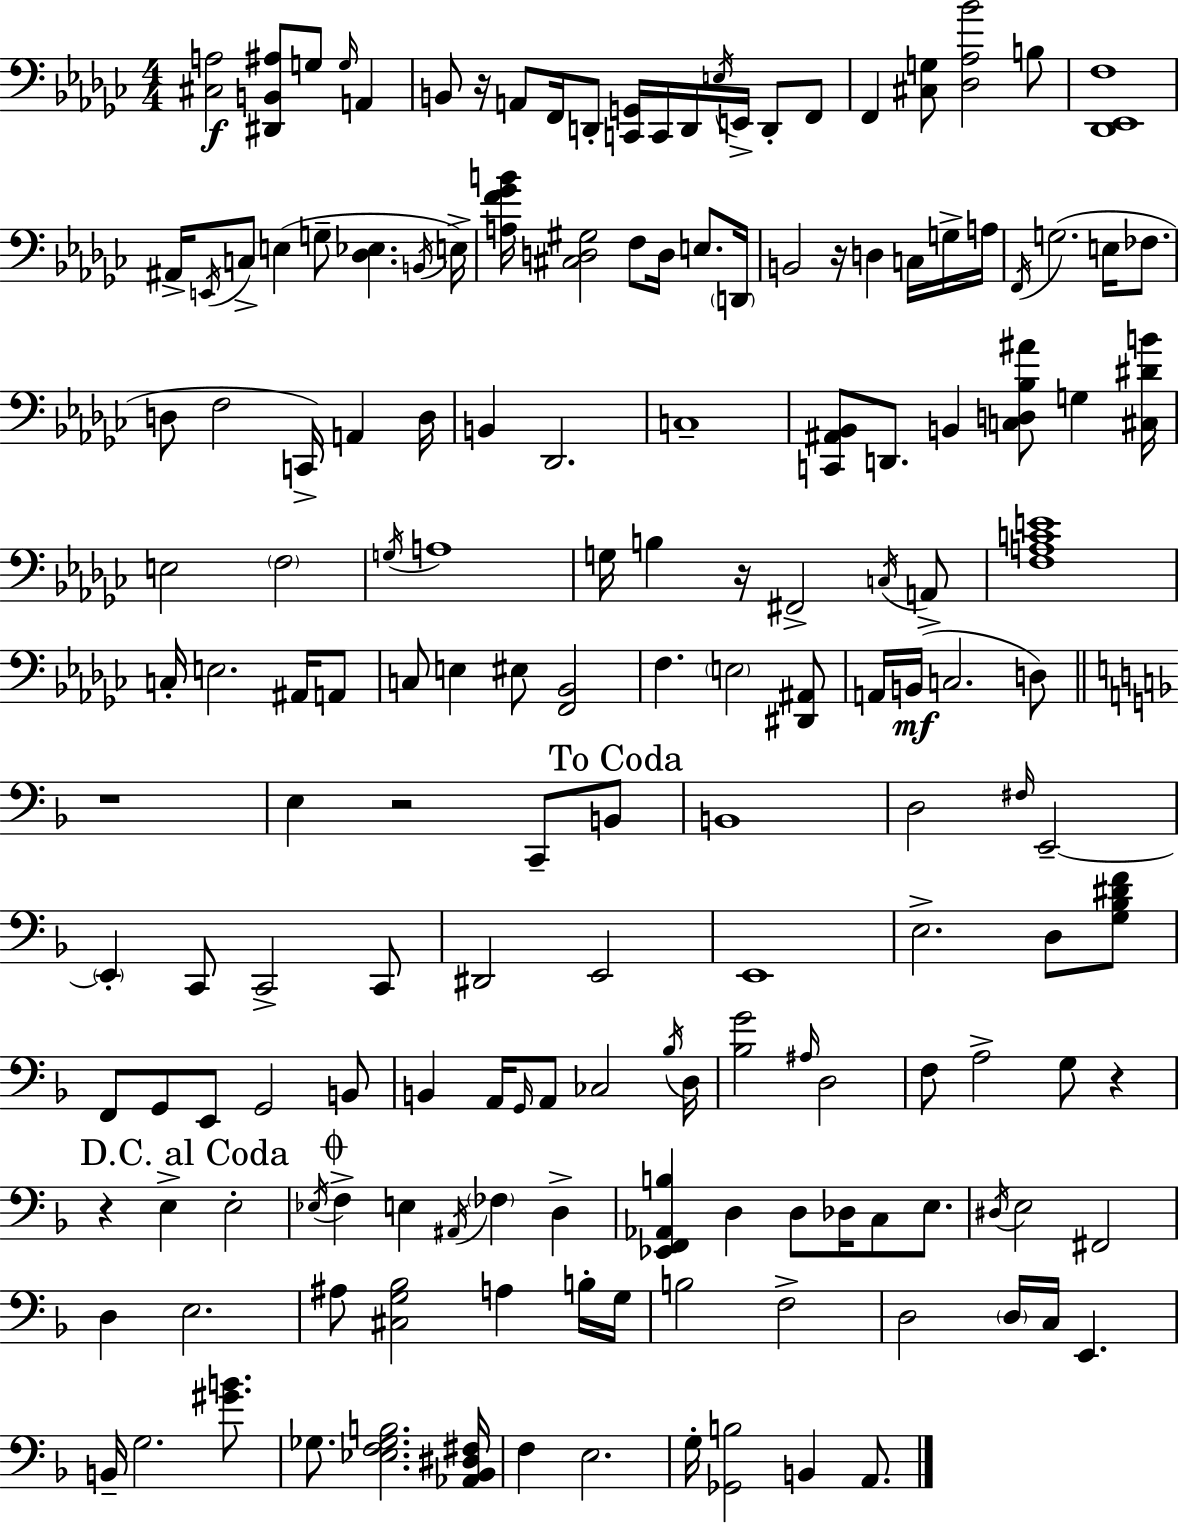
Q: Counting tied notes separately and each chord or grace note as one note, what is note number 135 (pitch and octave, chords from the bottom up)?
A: F#2